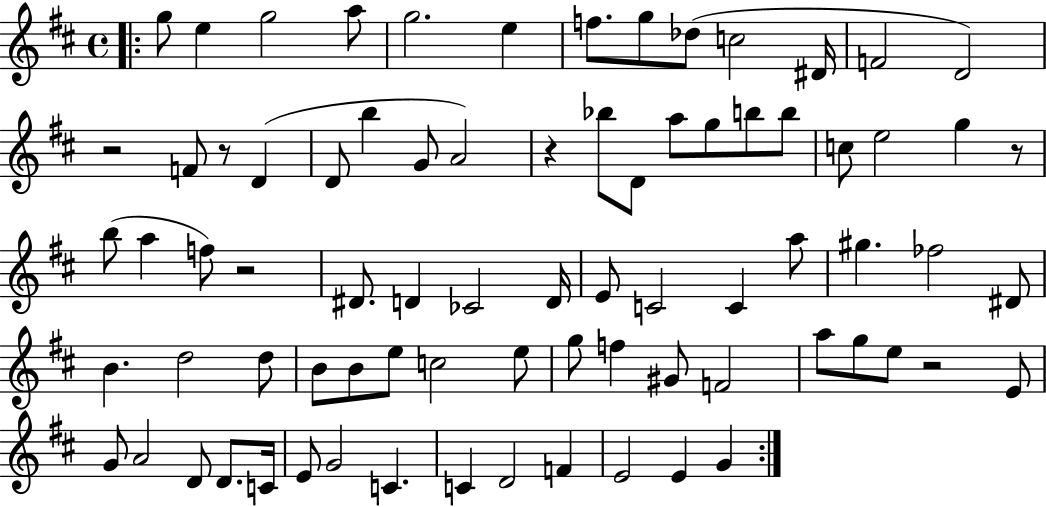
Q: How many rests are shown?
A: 6